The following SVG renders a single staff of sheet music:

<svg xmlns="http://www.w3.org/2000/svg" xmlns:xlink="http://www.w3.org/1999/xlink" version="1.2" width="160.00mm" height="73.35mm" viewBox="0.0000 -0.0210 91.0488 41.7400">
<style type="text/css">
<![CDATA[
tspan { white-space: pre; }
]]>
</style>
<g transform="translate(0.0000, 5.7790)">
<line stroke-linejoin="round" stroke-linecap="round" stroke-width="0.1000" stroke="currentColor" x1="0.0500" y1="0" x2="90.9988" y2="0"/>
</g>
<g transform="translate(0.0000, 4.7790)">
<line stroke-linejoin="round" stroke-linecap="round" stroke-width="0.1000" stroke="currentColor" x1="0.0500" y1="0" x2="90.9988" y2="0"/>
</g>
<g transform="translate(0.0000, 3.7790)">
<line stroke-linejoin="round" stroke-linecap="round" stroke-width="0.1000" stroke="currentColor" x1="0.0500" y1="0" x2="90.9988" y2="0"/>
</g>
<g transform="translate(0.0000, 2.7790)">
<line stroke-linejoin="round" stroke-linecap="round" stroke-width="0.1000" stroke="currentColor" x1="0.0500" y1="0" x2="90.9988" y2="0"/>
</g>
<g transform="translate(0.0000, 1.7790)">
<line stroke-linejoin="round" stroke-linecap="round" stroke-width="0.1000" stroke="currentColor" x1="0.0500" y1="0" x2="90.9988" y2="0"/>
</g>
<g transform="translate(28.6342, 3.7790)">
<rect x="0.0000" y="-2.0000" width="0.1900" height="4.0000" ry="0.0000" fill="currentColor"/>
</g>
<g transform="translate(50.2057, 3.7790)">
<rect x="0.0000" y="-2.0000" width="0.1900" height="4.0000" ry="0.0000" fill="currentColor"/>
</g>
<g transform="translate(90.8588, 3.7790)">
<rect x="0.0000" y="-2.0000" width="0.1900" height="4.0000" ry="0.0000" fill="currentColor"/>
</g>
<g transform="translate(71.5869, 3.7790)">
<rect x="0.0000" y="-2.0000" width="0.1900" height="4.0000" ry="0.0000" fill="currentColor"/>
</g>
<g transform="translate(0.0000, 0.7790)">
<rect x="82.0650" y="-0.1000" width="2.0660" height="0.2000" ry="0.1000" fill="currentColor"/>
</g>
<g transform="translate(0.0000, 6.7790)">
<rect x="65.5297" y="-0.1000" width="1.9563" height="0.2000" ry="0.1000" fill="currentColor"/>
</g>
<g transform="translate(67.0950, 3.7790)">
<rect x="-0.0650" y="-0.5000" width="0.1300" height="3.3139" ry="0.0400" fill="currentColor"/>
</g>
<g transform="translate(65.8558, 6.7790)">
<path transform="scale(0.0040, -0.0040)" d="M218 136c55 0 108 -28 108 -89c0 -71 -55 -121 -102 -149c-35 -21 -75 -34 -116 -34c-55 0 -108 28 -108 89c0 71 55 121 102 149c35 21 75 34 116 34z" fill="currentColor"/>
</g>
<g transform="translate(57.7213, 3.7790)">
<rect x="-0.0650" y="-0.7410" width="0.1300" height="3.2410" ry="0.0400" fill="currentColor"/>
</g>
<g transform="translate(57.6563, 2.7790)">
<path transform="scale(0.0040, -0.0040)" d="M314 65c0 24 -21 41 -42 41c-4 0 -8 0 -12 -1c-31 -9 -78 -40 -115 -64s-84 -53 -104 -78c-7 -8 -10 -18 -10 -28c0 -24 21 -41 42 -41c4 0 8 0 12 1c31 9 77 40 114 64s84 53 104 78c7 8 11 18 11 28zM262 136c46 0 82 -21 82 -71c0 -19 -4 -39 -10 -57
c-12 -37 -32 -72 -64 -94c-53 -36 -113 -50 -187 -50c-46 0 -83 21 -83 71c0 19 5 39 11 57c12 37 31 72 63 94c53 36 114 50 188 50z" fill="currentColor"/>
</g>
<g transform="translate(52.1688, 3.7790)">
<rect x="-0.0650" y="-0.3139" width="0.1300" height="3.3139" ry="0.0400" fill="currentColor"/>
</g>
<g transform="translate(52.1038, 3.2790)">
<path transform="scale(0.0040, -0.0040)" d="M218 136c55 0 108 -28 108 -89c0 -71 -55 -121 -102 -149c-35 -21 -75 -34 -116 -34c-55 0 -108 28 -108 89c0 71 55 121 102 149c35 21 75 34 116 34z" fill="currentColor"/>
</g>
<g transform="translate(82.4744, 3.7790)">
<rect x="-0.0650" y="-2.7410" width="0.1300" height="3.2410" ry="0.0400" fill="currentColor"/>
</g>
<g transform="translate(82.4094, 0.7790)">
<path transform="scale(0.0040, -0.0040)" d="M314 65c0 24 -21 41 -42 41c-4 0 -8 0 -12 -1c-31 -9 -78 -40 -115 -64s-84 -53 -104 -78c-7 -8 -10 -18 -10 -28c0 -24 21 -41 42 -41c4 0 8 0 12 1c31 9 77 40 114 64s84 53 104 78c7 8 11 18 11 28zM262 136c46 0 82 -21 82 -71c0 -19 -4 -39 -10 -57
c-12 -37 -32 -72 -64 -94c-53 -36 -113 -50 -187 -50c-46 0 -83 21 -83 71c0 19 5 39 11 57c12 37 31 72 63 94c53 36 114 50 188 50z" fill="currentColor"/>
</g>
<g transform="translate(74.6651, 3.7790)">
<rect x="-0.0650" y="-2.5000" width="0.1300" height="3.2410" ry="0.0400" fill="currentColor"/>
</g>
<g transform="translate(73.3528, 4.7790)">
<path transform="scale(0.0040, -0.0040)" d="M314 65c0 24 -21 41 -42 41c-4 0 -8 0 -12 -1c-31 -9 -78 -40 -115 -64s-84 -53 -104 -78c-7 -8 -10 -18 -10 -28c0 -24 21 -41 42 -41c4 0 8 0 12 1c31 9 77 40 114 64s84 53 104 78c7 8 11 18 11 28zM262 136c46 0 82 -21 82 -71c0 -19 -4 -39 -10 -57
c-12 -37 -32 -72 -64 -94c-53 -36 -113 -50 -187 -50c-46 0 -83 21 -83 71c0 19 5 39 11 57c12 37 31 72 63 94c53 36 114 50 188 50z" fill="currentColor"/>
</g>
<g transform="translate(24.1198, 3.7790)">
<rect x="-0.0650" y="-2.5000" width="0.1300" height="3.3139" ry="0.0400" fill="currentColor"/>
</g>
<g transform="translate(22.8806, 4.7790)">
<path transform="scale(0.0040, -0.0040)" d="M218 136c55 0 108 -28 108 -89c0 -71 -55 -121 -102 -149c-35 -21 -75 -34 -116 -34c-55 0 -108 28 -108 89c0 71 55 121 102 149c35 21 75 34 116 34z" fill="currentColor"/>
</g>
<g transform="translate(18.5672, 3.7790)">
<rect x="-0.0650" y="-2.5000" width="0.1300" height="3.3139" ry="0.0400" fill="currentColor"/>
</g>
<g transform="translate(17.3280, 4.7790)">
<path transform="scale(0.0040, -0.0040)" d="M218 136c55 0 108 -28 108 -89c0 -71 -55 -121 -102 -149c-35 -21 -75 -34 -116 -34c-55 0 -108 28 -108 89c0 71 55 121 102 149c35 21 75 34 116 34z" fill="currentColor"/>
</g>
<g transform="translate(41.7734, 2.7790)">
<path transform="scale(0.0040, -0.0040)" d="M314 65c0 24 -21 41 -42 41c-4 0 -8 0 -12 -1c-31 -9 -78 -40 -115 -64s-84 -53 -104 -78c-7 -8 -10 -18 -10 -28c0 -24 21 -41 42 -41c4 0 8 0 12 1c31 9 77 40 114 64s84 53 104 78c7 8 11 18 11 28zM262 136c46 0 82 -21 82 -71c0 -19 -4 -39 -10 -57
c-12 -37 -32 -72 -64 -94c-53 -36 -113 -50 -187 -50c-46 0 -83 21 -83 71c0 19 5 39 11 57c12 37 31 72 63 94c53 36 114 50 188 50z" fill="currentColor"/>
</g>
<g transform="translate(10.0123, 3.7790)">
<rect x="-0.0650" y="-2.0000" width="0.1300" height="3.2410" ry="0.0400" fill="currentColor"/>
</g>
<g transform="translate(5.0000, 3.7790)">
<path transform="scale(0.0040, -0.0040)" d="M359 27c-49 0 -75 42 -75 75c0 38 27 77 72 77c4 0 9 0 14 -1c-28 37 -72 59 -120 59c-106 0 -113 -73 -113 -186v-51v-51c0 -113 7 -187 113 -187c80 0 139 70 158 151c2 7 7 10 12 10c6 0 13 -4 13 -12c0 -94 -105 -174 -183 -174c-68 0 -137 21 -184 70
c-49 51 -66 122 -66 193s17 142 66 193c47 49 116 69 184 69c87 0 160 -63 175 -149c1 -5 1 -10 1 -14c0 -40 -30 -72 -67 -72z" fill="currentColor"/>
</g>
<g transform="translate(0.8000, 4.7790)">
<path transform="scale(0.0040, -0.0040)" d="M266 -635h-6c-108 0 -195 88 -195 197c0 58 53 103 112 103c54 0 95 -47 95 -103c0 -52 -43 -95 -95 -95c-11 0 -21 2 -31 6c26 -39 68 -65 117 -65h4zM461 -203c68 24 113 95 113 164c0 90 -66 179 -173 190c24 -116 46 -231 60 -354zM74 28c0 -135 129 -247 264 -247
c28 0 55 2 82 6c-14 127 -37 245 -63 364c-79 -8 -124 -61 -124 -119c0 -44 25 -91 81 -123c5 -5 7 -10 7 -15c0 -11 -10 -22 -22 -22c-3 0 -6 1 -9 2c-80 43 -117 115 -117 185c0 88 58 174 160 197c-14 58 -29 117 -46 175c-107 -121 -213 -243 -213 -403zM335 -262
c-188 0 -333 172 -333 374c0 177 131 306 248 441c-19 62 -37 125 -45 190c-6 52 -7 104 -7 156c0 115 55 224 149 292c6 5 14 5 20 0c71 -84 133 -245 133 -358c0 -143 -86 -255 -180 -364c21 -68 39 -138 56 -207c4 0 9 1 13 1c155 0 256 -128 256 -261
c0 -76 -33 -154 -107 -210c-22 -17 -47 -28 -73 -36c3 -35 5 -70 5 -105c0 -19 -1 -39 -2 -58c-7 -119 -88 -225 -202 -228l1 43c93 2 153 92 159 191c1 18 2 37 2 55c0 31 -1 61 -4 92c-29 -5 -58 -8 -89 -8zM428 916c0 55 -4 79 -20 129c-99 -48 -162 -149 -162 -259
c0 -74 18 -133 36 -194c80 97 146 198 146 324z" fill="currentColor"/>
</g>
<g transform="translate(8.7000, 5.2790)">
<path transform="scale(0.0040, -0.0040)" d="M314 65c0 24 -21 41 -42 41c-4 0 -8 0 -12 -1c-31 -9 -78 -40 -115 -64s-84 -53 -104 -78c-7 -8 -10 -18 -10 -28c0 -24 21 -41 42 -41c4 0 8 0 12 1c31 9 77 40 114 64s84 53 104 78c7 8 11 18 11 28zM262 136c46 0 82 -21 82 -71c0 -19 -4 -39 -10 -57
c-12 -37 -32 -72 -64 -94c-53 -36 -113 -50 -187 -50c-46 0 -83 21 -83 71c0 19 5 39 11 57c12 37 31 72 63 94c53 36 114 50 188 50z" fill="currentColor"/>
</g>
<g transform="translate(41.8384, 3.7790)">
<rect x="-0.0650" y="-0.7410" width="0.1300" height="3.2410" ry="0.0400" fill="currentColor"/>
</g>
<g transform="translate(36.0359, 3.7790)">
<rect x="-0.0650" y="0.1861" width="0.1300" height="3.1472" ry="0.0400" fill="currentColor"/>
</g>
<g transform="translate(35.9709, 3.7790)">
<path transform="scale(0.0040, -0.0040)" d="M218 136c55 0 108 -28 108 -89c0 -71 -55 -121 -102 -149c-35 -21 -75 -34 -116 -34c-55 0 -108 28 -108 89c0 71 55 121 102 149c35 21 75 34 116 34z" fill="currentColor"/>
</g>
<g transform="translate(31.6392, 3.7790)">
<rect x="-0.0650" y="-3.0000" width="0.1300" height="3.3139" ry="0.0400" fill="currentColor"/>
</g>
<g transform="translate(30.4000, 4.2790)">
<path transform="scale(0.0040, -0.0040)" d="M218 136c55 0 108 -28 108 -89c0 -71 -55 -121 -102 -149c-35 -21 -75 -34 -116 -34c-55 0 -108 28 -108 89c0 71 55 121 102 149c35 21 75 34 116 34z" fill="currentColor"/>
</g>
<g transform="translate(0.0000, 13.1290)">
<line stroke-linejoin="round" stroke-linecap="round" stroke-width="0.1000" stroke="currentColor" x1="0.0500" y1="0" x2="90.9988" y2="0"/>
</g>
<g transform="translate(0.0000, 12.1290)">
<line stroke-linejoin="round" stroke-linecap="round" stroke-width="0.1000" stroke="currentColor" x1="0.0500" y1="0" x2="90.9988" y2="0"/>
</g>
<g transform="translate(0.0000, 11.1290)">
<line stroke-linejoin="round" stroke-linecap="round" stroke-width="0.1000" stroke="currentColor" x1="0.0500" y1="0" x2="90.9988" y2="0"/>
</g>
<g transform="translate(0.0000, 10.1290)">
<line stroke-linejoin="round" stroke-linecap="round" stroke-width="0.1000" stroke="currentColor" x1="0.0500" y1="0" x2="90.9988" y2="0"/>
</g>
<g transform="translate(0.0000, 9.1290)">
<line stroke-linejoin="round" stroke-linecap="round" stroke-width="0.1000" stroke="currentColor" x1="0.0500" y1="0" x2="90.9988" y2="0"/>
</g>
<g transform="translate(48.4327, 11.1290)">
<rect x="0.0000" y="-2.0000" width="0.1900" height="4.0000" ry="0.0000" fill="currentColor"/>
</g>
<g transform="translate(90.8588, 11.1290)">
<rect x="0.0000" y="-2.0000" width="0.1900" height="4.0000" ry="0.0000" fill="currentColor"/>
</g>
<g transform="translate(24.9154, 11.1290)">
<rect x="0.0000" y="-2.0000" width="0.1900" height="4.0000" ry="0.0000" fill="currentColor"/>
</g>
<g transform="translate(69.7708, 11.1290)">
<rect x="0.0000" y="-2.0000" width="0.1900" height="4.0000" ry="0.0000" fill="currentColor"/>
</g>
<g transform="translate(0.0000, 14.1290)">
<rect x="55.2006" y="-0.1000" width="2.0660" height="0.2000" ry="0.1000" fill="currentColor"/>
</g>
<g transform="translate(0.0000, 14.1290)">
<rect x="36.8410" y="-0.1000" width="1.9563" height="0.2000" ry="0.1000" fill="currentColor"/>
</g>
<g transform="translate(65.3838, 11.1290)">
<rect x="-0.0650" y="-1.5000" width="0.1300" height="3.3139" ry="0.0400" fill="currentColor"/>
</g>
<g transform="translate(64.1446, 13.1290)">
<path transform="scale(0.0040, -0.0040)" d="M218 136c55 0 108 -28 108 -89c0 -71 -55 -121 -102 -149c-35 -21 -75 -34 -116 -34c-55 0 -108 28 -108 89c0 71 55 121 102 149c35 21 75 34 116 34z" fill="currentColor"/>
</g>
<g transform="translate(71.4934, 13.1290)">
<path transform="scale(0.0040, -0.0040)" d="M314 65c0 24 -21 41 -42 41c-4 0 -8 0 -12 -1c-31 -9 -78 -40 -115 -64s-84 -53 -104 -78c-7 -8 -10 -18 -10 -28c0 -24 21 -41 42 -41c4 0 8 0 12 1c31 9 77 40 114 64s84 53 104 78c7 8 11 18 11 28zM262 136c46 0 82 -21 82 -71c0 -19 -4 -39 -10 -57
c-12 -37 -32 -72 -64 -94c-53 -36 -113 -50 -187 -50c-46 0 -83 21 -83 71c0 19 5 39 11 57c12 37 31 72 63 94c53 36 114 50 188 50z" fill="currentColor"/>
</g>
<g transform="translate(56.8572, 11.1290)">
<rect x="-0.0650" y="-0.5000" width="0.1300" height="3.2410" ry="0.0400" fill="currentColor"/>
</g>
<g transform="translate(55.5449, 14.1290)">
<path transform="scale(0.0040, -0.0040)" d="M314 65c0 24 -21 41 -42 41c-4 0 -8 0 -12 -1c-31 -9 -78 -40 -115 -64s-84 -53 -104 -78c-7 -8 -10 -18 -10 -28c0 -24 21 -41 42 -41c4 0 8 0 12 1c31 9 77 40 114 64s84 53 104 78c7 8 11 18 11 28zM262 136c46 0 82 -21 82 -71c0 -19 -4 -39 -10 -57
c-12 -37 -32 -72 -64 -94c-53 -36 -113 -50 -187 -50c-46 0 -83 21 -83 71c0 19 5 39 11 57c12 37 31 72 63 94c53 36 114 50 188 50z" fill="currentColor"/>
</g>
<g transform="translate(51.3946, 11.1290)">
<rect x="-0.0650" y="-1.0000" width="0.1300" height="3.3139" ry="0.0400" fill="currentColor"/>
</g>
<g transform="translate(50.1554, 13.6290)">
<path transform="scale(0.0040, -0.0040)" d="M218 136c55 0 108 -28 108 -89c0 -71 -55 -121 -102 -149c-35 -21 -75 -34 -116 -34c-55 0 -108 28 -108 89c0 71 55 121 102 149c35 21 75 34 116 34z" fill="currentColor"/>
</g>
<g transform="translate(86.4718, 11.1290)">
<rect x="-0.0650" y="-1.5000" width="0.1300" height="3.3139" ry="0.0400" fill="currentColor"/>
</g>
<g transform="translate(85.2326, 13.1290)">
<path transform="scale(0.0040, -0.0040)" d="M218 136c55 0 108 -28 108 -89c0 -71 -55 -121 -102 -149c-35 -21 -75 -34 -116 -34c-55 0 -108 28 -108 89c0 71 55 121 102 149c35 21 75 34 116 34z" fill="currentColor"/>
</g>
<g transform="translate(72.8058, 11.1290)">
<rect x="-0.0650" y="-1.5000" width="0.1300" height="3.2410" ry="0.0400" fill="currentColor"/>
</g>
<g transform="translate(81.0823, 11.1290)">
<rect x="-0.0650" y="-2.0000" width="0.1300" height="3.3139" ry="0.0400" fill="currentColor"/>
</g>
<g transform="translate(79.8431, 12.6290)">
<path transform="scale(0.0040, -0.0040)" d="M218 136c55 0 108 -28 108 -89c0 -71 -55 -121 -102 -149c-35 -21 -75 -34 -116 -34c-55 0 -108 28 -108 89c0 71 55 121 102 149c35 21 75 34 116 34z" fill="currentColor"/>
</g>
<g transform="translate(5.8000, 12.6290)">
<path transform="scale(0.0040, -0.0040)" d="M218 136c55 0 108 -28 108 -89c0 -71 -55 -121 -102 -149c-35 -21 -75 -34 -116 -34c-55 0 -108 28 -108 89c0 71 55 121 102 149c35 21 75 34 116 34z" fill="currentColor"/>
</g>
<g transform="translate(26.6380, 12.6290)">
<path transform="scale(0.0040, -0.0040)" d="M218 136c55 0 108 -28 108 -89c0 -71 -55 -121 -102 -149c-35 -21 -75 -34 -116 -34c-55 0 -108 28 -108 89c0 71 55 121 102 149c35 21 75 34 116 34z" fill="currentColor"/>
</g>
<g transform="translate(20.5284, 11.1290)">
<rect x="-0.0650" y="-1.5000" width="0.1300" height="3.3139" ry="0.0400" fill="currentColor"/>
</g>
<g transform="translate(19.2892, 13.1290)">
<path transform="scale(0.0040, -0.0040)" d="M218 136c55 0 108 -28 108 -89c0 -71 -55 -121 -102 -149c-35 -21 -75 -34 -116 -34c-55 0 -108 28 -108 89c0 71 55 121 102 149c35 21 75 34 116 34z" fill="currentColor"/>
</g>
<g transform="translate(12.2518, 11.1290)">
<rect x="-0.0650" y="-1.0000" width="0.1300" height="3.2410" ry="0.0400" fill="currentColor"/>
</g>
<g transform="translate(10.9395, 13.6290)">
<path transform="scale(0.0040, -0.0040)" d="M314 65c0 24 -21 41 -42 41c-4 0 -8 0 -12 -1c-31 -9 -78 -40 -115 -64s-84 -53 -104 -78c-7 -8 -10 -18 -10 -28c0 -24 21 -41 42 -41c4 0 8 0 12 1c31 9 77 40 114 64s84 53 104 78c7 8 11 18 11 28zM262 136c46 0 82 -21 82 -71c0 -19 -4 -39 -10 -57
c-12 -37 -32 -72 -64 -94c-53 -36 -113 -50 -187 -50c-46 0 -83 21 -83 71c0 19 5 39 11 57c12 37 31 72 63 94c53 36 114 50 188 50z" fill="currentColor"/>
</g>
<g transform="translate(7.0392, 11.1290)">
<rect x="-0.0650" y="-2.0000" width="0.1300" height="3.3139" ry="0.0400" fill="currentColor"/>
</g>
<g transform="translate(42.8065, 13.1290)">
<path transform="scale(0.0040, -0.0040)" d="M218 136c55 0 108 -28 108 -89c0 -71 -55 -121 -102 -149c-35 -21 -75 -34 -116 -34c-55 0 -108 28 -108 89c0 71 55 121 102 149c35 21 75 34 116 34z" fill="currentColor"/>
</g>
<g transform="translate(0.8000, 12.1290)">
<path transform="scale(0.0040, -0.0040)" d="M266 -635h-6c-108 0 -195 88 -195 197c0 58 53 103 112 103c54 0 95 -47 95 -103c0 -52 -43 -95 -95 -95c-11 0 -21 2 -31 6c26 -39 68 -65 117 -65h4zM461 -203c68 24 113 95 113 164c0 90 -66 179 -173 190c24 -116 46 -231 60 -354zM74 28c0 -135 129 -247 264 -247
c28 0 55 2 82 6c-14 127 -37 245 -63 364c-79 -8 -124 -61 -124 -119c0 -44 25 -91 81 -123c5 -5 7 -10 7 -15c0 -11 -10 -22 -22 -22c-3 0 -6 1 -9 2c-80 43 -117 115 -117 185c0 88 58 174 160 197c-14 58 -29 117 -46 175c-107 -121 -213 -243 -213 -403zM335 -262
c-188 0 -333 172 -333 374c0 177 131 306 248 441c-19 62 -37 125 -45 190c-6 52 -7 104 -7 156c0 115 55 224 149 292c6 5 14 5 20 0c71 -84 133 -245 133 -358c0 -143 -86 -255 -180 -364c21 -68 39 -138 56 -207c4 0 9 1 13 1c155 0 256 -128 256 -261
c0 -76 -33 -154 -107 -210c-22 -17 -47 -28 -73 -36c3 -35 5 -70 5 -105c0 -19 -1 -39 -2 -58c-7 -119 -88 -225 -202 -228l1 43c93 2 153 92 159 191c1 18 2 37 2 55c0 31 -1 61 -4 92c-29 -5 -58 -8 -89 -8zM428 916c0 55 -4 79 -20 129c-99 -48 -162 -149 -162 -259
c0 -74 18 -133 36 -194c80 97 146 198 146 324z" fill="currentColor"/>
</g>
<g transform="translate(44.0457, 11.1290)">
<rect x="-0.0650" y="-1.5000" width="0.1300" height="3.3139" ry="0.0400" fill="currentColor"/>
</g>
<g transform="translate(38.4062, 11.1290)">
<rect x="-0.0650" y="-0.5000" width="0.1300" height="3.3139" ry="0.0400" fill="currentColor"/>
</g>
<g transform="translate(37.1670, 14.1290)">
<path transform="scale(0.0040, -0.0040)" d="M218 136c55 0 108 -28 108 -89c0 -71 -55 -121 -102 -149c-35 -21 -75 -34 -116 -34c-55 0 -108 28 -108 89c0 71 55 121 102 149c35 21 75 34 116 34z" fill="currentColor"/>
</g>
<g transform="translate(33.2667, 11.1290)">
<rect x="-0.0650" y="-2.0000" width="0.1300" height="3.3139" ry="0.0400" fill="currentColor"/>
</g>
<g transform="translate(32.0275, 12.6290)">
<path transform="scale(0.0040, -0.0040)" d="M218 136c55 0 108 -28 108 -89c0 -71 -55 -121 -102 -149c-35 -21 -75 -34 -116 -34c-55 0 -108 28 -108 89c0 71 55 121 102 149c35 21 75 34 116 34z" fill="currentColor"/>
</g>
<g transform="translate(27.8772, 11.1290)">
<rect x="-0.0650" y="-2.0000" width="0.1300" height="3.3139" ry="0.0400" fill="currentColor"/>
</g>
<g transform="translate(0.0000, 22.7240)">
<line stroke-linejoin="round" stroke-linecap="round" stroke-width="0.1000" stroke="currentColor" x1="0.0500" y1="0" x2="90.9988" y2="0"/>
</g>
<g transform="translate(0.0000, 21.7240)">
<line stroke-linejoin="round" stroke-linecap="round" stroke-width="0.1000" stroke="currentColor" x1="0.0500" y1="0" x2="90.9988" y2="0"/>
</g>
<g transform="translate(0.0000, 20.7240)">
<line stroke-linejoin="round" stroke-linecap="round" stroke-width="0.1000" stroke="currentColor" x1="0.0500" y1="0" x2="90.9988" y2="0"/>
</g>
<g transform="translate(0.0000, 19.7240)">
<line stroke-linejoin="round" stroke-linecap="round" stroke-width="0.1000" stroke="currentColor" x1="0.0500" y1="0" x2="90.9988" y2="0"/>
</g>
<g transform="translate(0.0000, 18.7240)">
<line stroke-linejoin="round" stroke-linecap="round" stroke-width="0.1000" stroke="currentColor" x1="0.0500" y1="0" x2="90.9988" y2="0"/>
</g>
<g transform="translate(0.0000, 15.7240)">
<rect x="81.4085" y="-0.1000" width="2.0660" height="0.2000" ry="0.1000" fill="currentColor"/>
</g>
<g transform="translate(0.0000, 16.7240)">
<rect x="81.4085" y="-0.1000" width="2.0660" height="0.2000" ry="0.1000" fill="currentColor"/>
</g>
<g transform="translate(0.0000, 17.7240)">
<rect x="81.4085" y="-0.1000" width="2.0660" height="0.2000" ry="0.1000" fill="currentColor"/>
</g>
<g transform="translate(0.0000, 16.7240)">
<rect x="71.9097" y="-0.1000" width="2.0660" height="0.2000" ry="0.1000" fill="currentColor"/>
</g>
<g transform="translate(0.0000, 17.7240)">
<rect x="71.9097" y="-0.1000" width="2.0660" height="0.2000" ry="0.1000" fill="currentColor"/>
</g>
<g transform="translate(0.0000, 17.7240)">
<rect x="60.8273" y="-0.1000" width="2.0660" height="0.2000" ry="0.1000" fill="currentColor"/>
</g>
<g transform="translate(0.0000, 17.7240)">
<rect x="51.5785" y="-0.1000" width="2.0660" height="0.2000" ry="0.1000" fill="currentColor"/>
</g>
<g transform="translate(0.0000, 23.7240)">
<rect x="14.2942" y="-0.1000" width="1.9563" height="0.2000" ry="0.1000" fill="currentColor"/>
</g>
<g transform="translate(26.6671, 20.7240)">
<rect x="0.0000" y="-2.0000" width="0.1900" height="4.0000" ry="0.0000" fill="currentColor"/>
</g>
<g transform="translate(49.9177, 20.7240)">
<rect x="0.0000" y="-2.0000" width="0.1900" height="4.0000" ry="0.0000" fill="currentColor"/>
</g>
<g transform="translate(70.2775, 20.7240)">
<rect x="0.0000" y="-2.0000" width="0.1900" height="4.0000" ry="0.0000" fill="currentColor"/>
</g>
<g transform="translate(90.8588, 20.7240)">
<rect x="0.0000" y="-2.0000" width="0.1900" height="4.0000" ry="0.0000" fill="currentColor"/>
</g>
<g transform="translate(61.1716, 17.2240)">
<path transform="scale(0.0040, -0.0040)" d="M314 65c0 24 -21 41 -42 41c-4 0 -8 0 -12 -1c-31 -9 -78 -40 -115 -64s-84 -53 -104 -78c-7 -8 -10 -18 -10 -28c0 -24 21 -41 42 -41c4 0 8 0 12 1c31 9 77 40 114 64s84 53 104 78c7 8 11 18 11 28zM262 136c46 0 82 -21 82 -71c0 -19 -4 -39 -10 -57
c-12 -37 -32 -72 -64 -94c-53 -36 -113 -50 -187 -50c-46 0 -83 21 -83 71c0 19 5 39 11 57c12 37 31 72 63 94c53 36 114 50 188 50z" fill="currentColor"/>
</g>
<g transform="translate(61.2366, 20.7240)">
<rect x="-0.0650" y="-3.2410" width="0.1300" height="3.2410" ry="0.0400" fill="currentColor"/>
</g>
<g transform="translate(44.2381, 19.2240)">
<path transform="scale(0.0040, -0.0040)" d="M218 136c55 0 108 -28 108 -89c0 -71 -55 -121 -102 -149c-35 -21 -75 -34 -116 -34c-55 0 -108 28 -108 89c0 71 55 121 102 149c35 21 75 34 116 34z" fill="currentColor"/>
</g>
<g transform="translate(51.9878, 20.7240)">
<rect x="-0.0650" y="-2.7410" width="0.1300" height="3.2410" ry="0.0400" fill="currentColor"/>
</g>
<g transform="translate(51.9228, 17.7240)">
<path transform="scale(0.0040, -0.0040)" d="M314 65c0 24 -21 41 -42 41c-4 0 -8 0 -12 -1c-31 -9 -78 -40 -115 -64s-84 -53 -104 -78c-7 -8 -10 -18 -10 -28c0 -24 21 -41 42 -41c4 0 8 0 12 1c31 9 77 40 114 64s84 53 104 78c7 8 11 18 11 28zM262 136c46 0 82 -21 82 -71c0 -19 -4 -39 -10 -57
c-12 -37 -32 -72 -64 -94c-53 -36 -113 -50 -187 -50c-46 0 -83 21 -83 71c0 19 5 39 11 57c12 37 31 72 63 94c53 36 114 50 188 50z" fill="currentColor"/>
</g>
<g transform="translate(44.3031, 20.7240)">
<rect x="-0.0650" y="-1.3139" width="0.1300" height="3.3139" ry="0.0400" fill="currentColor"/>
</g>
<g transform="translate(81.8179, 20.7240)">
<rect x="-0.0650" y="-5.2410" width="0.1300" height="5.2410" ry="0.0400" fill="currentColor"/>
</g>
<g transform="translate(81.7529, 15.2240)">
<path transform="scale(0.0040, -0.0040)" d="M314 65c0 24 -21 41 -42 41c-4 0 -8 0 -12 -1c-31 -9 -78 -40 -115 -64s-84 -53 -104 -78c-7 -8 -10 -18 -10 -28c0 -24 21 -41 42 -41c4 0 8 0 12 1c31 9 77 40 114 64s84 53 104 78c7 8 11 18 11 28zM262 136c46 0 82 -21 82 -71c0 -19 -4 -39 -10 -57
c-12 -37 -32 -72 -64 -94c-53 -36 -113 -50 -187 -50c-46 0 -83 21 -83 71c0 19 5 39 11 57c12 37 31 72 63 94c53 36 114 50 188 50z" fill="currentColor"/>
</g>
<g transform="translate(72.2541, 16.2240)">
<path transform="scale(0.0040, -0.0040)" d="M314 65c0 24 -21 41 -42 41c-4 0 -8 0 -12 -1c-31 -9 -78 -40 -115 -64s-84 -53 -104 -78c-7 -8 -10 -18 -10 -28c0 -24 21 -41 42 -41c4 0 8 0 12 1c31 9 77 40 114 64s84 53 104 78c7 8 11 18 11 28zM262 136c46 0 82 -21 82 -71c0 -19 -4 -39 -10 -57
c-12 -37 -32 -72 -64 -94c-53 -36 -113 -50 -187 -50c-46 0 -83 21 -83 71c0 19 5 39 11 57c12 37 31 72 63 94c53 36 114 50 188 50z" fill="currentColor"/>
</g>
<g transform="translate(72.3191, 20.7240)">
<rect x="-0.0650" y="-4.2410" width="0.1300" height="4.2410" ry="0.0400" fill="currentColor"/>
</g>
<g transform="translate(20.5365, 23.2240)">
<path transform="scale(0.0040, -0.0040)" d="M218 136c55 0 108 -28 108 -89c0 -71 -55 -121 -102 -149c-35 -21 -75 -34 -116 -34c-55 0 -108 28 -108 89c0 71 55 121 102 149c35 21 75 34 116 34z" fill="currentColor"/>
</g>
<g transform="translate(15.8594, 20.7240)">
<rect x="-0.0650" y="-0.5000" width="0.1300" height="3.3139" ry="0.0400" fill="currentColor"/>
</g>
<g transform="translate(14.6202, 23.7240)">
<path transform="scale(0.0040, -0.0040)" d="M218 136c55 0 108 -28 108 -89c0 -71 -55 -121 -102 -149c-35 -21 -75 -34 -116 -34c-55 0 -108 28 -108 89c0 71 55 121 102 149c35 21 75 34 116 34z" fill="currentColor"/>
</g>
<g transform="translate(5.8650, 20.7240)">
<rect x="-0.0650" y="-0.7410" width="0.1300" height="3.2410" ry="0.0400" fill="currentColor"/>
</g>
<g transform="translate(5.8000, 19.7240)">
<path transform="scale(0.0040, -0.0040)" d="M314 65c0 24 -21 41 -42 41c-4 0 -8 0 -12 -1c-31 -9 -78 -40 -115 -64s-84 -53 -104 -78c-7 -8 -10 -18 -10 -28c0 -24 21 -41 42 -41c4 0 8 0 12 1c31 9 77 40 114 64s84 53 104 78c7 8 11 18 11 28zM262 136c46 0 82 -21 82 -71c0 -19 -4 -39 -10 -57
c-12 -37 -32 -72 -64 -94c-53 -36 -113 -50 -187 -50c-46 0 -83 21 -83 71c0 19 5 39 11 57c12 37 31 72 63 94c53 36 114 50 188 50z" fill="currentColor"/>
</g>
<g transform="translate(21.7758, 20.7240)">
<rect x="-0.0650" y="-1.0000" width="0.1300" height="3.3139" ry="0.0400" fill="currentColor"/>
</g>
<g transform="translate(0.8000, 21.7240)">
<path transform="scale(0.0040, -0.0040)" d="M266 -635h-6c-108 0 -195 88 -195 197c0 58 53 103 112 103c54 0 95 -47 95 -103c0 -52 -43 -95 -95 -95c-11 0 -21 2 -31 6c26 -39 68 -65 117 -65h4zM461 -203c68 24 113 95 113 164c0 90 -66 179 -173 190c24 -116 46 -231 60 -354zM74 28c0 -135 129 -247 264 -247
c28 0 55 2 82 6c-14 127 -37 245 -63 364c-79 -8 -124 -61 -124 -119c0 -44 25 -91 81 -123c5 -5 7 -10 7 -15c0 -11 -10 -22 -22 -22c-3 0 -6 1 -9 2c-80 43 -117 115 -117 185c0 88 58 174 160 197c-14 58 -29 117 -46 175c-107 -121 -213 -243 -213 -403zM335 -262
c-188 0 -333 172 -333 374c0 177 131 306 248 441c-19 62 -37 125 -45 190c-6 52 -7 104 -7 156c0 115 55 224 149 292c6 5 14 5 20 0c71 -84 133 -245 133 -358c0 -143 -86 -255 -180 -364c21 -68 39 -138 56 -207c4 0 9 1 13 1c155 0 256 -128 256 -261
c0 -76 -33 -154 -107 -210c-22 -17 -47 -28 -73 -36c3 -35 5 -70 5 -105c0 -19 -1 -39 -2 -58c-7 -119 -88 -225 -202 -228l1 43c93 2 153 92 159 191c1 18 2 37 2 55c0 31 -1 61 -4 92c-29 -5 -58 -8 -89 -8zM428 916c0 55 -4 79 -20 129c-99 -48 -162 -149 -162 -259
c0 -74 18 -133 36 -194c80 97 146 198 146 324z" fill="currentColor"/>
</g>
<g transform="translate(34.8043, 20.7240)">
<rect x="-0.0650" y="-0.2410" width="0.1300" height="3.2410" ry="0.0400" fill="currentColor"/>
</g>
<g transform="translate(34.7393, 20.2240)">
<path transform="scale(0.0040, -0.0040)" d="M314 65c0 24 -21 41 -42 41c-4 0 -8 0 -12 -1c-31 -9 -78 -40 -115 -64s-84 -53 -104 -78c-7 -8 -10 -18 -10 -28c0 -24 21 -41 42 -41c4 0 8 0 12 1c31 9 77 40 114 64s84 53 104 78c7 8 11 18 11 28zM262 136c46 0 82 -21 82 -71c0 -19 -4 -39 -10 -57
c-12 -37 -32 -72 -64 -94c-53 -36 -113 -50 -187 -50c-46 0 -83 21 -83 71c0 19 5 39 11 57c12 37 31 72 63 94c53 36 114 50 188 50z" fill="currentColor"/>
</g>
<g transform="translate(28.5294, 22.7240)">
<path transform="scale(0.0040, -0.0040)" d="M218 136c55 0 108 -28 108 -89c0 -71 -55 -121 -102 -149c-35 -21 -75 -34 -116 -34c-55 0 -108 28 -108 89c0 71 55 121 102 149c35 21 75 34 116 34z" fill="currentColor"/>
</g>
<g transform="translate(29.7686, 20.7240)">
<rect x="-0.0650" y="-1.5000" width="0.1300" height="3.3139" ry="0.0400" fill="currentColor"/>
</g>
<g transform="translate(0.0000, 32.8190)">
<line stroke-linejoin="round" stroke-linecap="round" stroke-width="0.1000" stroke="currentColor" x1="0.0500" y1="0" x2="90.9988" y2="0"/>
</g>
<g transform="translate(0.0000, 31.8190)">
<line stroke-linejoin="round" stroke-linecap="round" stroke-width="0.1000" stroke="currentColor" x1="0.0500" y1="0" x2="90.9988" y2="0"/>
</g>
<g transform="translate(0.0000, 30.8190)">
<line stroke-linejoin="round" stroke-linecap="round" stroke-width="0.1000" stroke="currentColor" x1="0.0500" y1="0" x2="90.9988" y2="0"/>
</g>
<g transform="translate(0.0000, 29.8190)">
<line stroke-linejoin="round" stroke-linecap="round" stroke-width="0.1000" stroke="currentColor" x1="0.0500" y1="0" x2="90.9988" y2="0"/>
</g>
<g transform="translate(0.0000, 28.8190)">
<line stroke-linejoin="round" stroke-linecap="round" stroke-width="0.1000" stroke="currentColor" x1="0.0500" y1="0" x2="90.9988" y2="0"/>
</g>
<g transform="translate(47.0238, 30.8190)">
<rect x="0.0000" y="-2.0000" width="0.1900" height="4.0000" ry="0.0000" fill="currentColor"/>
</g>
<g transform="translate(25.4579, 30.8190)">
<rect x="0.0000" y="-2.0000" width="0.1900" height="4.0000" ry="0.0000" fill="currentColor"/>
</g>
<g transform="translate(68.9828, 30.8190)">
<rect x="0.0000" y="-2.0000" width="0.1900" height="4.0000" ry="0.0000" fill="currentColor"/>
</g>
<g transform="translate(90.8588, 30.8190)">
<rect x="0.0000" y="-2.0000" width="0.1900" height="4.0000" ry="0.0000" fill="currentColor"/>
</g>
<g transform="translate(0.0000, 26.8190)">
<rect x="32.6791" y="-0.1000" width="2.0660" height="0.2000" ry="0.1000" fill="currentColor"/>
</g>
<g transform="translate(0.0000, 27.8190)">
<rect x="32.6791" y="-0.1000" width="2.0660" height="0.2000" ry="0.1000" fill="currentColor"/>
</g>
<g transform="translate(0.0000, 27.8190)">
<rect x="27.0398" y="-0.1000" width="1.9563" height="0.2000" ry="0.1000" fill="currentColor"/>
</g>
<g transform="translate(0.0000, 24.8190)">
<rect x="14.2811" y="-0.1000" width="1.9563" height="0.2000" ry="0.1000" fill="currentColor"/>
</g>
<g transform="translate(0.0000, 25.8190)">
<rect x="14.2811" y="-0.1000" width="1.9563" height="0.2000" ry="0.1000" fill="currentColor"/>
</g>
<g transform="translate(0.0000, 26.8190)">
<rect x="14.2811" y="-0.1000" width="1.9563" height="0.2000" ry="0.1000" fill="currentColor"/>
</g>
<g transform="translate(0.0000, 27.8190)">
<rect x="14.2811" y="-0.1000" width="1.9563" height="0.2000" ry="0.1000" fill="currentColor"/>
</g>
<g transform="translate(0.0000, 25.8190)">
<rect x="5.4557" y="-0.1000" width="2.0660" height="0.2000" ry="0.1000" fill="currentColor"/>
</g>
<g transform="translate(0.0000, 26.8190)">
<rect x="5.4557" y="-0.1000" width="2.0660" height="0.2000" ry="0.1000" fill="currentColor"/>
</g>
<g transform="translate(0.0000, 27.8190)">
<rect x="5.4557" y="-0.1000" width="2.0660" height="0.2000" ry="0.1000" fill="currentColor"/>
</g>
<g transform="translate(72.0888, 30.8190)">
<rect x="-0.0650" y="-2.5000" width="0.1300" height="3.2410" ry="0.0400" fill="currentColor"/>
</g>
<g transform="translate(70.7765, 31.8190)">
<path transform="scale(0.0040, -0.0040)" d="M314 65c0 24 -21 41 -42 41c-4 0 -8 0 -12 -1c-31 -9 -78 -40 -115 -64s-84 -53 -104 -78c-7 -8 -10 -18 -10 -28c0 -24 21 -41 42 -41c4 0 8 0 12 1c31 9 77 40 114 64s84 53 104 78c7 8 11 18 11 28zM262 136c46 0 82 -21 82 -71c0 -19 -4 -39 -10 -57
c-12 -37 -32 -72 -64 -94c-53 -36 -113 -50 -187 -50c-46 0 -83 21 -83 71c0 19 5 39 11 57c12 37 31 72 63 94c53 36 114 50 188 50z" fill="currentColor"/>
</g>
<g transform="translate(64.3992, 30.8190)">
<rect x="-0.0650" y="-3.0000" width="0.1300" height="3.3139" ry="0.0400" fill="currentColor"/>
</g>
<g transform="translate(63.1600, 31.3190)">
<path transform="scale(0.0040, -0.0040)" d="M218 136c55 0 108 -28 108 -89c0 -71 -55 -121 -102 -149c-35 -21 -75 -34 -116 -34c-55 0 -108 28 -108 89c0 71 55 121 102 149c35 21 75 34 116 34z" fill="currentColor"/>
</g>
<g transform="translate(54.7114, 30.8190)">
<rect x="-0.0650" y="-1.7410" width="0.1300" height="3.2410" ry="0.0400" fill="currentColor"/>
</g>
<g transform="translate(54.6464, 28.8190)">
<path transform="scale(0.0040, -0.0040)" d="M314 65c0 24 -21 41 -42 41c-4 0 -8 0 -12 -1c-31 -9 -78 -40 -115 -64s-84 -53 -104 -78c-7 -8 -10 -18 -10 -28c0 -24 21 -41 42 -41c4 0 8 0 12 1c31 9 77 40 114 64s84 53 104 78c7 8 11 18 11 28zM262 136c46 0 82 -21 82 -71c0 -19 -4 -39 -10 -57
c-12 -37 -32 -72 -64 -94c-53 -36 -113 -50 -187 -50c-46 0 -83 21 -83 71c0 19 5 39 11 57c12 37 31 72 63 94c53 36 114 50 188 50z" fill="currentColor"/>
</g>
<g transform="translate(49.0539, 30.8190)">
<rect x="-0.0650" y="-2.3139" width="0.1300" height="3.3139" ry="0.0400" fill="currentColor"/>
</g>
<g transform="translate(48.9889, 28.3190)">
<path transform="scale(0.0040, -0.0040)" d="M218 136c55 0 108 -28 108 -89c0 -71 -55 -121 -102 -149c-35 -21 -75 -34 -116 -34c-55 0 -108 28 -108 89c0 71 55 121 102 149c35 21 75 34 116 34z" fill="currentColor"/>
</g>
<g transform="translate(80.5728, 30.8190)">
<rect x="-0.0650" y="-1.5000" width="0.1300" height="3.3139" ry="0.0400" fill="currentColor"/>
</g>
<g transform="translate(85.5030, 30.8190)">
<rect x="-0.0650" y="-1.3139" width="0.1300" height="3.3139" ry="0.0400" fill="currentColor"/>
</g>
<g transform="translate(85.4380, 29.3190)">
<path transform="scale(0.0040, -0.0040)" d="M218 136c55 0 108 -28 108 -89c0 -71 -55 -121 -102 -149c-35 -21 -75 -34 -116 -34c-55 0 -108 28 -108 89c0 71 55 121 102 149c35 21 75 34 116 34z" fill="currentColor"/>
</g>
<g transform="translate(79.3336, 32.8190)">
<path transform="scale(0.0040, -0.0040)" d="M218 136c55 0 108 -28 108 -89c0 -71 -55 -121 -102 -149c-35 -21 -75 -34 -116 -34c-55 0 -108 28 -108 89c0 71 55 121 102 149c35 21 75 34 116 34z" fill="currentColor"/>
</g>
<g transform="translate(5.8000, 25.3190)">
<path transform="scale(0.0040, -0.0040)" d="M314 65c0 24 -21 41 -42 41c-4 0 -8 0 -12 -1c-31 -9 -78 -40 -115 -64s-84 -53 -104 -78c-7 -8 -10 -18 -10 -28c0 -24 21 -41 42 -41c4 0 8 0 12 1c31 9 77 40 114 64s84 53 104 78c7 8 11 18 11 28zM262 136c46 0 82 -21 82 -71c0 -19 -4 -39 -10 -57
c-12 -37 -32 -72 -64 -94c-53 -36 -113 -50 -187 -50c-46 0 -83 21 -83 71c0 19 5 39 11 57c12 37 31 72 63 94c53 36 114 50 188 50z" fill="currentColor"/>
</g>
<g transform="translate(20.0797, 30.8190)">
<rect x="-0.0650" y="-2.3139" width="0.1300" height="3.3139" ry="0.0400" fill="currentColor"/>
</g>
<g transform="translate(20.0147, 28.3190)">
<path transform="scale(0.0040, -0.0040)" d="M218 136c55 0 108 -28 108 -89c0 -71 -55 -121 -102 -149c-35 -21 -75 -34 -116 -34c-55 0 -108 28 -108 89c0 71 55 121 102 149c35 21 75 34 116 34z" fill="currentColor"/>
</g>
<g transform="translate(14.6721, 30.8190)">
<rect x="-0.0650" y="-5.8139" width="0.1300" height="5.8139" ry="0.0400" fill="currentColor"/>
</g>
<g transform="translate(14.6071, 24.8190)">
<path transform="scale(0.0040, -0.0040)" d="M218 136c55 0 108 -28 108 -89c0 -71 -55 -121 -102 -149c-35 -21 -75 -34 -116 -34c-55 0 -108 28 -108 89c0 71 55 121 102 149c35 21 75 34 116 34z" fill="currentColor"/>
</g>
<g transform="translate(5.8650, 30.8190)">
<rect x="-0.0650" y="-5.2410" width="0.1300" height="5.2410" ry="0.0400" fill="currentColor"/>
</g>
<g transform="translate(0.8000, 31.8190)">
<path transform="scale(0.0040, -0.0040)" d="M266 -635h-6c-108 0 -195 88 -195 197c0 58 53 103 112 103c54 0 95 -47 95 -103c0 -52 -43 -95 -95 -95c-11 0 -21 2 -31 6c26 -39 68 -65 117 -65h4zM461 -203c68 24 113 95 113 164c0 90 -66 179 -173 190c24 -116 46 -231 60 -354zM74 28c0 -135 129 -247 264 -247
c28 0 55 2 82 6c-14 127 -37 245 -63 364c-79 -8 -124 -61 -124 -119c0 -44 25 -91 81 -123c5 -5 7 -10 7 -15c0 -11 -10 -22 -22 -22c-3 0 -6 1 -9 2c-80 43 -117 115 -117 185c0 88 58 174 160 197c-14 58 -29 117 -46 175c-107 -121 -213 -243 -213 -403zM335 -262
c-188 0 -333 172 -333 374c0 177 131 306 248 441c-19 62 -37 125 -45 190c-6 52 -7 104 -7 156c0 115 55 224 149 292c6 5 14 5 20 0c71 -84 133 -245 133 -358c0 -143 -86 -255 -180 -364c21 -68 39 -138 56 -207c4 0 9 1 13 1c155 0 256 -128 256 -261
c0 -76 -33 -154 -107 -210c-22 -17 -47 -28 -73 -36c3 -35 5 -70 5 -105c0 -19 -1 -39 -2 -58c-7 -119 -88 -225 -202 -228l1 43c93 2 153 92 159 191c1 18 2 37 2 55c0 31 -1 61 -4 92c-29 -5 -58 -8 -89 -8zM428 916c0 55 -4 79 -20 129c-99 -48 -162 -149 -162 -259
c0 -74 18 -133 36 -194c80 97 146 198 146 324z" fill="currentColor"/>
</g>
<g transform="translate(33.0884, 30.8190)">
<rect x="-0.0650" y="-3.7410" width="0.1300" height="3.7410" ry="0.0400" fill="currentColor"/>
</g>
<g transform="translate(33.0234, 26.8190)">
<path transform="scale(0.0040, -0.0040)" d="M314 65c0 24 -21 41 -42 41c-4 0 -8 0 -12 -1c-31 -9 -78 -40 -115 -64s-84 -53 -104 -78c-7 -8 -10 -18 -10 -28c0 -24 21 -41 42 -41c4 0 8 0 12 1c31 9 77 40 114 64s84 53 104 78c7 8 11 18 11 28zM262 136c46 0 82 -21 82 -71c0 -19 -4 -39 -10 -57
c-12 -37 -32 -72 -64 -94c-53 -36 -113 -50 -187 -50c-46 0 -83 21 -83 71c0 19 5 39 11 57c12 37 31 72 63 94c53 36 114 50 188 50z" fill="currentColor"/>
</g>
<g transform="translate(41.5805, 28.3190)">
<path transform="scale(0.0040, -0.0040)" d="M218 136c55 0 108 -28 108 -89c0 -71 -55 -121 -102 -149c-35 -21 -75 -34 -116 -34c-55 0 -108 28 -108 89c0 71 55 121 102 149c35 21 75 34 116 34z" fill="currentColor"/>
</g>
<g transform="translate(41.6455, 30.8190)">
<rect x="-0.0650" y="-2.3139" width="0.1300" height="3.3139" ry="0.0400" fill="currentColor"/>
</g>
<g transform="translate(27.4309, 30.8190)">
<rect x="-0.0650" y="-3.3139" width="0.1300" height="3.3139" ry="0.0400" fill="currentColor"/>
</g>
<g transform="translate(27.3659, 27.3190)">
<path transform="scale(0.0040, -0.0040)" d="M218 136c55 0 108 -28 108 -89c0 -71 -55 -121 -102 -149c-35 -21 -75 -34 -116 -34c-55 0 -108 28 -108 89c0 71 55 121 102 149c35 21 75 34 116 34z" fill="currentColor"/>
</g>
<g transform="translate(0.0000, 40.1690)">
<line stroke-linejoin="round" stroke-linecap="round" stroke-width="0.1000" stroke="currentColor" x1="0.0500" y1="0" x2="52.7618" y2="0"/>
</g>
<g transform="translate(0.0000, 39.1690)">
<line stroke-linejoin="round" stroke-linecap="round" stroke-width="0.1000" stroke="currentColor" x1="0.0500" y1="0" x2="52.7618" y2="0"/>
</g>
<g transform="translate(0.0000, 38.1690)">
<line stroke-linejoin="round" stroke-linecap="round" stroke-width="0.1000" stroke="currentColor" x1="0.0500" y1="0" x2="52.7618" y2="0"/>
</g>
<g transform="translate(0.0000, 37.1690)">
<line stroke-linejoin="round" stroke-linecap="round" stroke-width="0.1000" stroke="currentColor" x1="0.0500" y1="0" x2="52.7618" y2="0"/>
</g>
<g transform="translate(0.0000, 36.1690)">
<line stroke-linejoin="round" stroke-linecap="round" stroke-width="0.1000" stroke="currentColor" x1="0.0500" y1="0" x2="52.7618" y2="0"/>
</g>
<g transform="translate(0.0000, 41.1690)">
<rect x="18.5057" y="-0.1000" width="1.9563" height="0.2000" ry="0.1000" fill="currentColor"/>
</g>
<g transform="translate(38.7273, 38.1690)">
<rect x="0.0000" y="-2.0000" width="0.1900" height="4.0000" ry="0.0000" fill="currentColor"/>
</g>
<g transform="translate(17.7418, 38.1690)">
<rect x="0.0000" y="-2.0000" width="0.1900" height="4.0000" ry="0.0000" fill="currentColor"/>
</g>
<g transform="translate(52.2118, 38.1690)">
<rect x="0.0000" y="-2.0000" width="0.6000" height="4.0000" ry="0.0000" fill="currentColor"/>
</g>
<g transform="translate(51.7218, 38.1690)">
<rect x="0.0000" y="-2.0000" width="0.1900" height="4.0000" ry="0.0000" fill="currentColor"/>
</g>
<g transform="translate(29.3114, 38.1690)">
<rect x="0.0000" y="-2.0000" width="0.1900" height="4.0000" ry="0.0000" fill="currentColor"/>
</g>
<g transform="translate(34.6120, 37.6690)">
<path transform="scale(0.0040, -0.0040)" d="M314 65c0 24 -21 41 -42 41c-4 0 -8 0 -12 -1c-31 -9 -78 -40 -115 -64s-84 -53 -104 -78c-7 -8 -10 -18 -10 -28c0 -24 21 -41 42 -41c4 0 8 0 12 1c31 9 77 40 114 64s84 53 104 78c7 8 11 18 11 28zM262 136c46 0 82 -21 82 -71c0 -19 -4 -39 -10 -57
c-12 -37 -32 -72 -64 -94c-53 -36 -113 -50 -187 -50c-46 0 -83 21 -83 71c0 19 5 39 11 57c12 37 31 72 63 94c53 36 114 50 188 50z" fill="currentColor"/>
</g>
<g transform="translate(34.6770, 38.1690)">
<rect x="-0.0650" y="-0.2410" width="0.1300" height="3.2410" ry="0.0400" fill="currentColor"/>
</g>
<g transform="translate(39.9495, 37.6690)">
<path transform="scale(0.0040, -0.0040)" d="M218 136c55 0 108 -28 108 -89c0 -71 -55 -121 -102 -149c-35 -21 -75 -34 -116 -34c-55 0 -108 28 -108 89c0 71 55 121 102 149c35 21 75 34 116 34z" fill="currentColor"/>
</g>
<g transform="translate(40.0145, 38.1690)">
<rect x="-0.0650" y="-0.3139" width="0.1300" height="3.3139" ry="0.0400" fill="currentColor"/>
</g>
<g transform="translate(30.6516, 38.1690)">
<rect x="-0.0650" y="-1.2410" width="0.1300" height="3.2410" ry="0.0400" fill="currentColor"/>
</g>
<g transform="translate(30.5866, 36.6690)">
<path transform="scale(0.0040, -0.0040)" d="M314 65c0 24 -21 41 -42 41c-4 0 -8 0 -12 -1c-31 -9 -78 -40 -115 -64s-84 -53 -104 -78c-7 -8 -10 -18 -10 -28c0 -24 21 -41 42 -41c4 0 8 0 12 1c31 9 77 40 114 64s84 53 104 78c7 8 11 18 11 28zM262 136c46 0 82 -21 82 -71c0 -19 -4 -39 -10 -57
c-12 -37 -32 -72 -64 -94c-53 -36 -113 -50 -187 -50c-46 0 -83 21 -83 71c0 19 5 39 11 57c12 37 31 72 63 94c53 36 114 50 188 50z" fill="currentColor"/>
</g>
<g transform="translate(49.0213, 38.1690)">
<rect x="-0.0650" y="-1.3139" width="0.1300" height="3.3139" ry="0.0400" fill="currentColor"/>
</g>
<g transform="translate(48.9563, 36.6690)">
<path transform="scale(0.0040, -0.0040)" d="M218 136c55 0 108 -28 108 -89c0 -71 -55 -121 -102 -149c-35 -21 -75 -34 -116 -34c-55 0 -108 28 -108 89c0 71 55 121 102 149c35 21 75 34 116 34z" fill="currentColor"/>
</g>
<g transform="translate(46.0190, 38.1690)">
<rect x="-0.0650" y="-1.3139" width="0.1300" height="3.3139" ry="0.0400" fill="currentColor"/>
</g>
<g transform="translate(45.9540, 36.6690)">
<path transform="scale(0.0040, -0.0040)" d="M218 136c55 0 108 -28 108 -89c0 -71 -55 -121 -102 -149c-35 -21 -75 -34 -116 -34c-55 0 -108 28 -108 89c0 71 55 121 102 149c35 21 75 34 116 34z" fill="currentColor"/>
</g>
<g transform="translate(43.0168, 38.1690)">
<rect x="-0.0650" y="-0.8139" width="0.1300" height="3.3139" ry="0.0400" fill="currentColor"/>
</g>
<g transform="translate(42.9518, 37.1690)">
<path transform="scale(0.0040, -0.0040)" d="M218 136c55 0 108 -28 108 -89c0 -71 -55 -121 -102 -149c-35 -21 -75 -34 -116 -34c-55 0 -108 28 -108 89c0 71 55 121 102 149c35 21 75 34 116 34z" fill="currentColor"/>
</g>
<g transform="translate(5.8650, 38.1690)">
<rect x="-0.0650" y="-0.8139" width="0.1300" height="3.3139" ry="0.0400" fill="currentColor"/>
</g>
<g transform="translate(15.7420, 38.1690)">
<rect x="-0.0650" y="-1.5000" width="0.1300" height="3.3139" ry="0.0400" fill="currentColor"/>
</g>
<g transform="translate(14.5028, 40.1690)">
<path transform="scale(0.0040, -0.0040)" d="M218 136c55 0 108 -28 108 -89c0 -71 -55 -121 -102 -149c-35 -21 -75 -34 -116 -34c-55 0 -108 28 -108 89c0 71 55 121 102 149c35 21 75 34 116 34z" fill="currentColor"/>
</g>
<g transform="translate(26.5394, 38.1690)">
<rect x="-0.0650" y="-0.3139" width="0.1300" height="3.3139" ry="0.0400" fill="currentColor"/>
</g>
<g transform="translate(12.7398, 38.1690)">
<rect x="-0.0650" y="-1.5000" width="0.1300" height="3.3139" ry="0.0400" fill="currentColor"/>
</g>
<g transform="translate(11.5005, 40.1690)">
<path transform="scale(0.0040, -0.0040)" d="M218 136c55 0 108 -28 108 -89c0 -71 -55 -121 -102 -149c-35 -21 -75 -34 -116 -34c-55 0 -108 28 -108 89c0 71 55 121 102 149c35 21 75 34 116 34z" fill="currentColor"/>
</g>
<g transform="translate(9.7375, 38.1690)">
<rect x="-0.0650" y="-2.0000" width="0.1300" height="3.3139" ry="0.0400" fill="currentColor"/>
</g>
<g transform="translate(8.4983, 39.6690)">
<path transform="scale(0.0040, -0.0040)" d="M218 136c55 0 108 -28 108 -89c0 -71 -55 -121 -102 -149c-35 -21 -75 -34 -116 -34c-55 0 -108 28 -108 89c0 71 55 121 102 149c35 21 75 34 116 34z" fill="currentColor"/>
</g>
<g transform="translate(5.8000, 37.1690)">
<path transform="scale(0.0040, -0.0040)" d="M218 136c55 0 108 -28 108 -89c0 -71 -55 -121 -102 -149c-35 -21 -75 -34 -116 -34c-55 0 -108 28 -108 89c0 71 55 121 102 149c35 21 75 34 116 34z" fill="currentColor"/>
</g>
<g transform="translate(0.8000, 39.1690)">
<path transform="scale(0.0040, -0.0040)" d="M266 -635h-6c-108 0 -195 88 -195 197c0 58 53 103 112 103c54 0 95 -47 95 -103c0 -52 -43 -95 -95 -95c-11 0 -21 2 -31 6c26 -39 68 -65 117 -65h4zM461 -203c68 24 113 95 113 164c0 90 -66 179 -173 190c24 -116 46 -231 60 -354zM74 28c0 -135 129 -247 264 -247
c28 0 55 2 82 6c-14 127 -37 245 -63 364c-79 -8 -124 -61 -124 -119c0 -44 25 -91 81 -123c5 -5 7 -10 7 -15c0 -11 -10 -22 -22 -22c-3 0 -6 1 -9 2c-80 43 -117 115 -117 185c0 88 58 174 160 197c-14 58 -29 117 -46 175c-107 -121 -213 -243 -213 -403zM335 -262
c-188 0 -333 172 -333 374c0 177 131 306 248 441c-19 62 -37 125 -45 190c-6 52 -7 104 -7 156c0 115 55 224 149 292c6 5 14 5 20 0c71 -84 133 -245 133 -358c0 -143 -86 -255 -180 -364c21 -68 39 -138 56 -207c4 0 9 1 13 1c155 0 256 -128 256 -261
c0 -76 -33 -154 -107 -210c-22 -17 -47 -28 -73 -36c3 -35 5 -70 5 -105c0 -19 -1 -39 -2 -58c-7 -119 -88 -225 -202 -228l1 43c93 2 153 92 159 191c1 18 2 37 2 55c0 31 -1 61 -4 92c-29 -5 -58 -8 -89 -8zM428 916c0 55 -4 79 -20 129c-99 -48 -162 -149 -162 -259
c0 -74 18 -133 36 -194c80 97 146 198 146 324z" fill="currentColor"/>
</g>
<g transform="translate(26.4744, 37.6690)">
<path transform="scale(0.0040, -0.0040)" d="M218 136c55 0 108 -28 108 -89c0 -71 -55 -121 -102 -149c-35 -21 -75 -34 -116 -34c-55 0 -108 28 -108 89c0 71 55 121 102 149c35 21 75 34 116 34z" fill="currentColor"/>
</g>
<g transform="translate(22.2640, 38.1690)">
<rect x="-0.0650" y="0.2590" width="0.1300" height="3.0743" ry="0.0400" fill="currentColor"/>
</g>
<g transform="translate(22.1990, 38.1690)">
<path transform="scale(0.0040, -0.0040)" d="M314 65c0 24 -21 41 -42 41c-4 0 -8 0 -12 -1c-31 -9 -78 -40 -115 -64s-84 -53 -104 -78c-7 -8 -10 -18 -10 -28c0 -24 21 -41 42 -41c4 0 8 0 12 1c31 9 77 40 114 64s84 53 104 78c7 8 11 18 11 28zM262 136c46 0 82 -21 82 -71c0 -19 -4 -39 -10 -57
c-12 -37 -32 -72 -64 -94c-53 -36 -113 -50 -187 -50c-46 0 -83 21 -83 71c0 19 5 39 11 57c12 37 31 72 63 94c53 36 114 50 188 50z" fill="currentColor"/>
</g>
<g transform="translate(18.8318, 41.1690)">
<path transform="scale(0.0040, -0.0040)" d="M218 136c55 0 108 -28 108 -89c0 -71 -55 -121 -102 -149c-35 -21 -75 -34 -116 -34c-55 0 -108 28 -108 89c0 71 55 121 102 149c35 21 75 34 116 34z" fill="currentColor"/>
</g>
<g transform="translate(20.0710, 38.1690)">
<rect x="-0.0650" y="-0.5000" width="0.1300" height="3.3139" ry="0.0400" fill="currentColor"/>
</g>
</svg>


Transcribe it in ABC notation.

X:1
T:
M:C
L:1/8
K:C
F4 G2 G2 | A2 B2 d4 | c2 d4 C2 | G4 a4 |
F2 D4 E2 | F2 F2 C2 E2 | D2 C4 E2 | E4 F2 E2 |
d4 C2 D2 | E2 c4 e2 | a4 b4 | d'4 f'4 |
f'4 g'2 g2 | b2 c'4 g2 | g2 f4 A2 | G4 E2 e2 |
d2 F2 E2 E2 | C2 B4 c2 | e4 c4 | c2 d2 e2 e2 |]